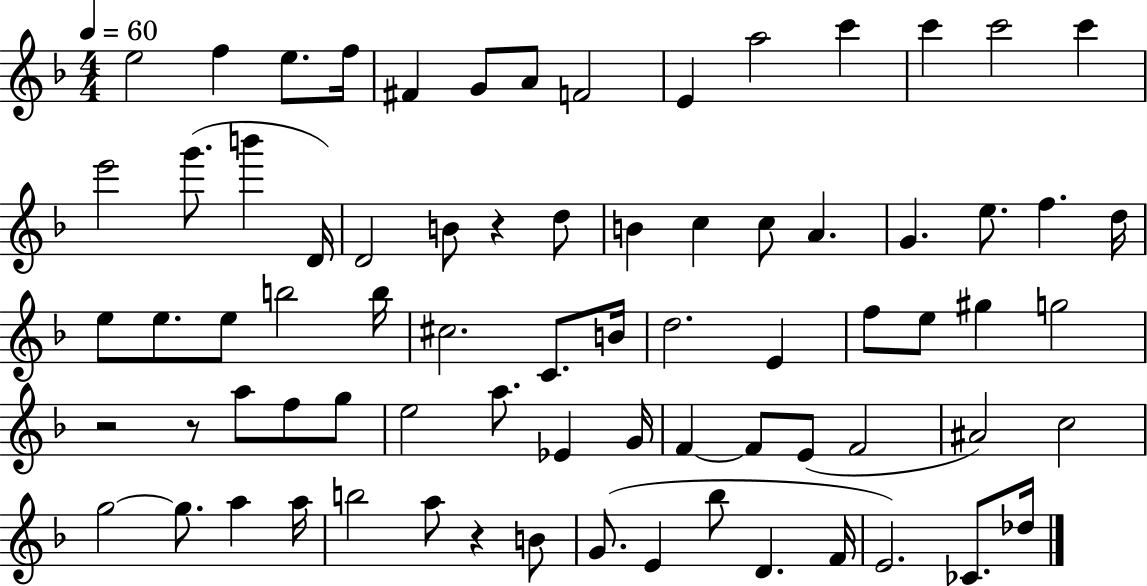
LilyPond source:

{
  \clef treble
  \numericTimeSignature
  \time 4/4
  \key f \major
  \tempo 4 = 60
  e''2 f''4 e''8. f''16 | fis'4 g'8 a'8 f'2 | e'4 a''2 c'''4 | c'''4 c'''2 c'''4 | \break e'''2 g'''8.( b'''4 d'16) | d'2 b'8 r4 d''8 | b'4 c''4 c''8 a'4. | g'4. e''8. f''4. d''16 | \break e''8 e''8. e''8 b''2 b''16 | cis''2. c'8. b'16 | d''2. e'4 | f''8 e''8 gis''4 g''2 | \break r2 r8 a''8 f''8 g''8 | e''2 a''8. ees'4 g'16 | f'4~ f'8 e'8( f'2 | ais'2) c''2 | \break g''2~ g''8. a''4 a''16 | b''2 a''8 r4 b'8 | g'8.( e'4 bes''8 d'4. f'16 | e'2.) ces'8. des''16 | \break \bar "|."
}